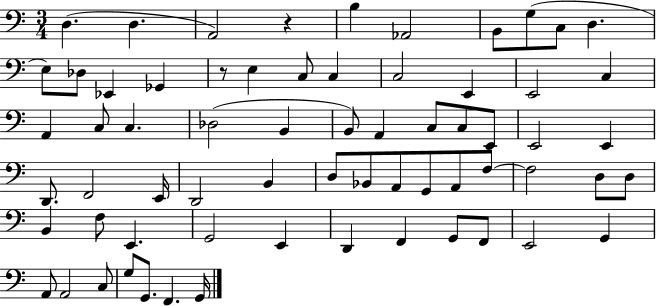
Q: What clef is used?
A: bass